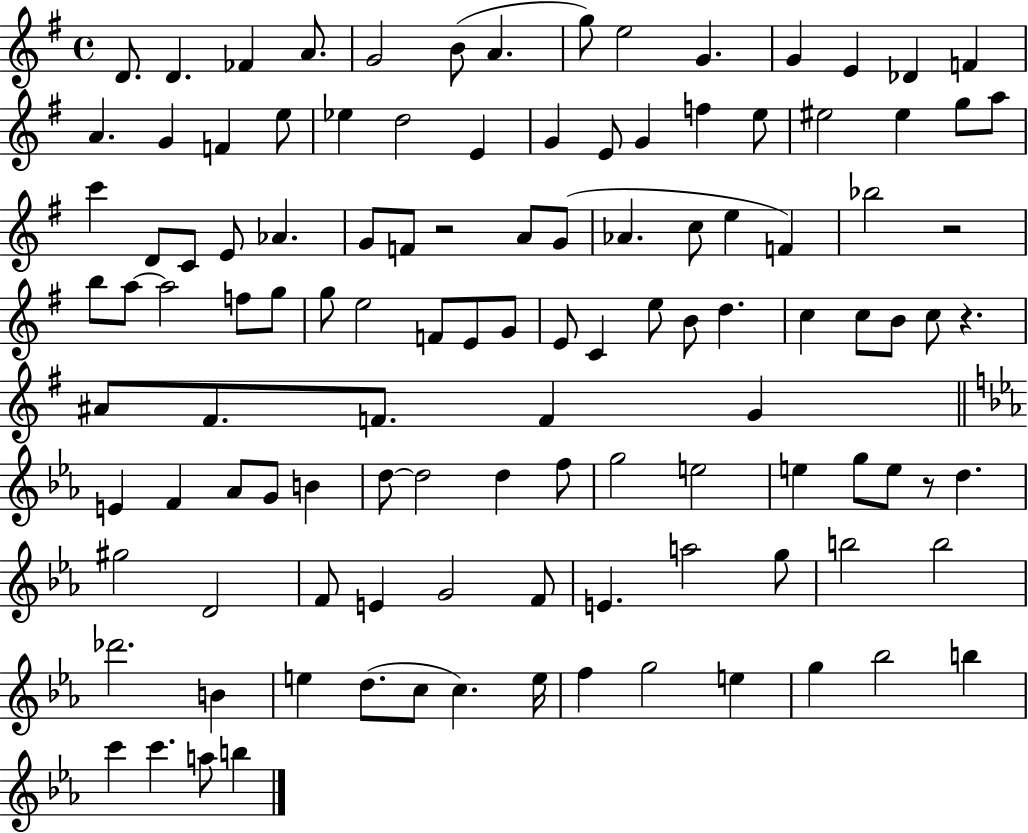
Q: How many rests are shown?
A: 4